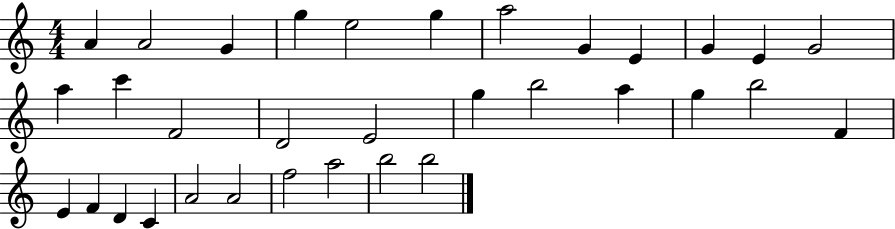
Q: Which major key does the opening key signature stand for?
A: C major